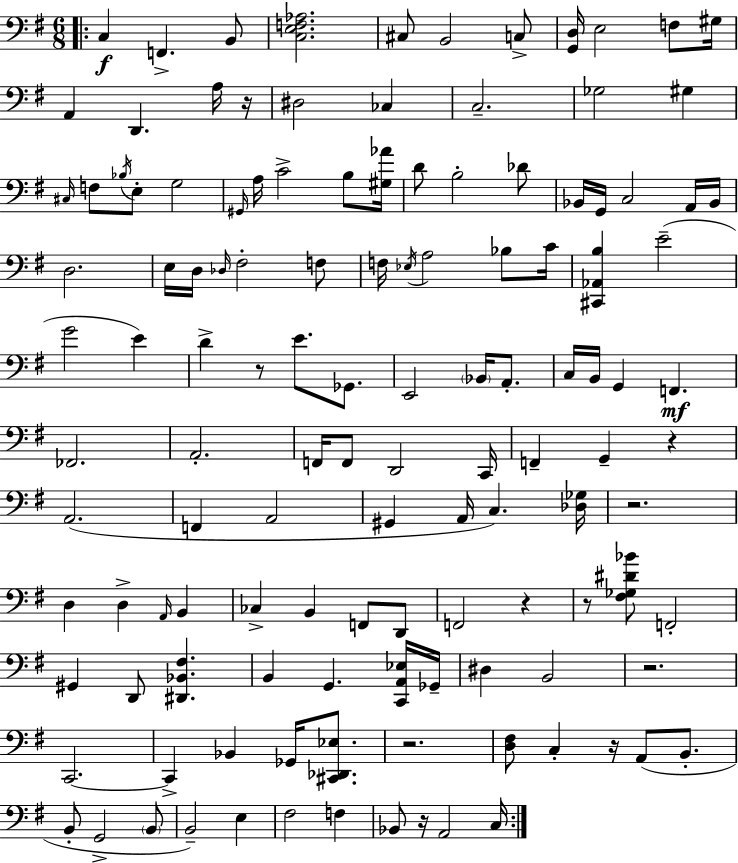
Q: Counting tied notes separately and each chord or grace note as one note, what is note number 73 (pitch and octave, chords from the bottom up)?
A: A2